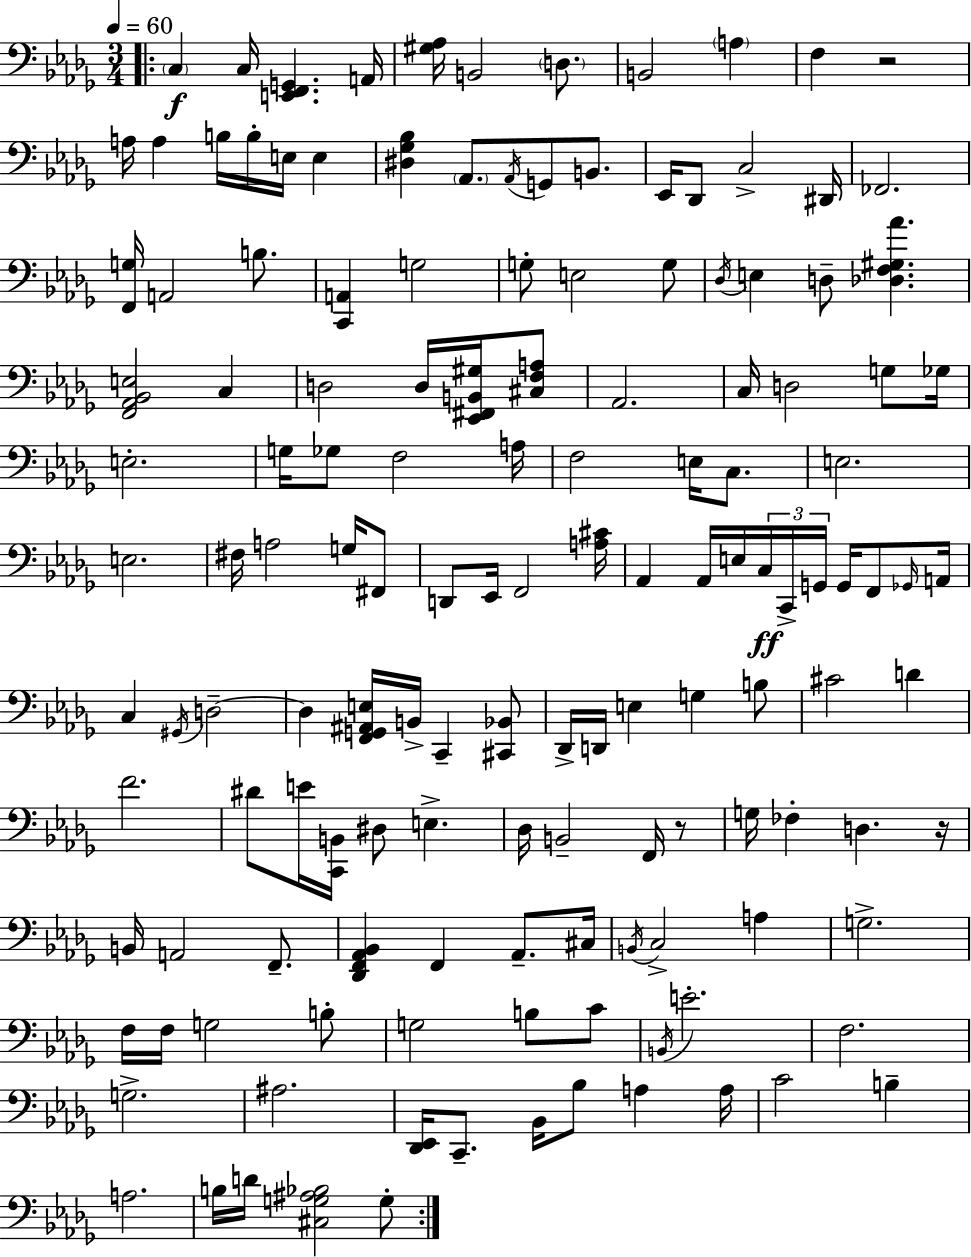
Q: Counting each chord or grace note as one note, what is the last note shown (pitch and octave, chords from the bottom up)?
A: G3